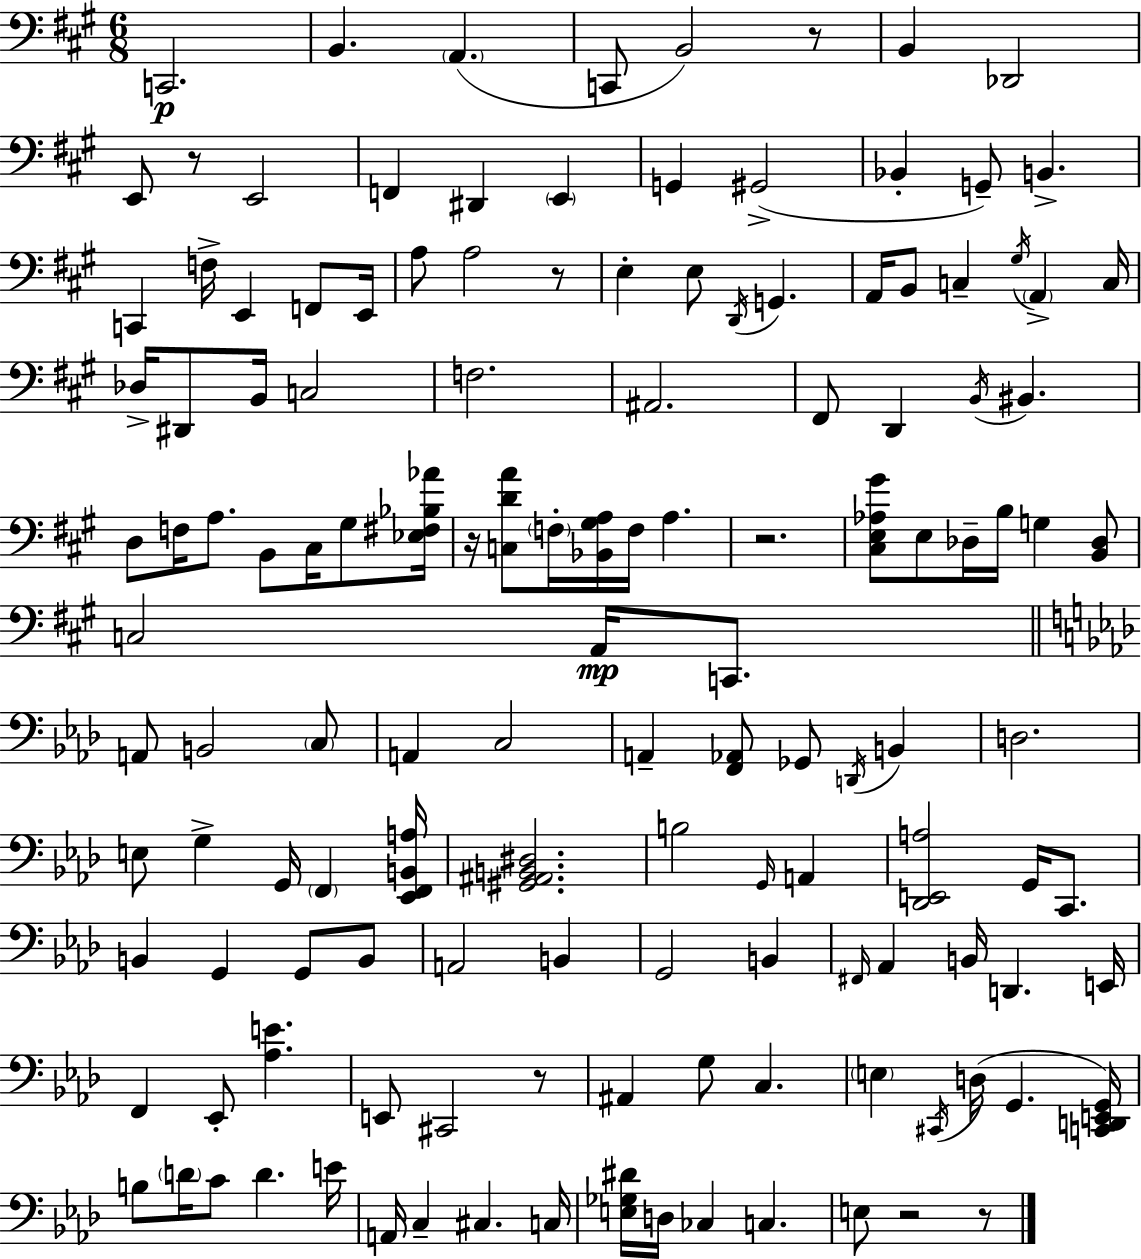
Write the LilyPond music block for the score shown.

{
  \clef bass
  \numericTimeSignature
  \time 6/8
  \key a \major
  c,2.\p | b,4. \parenthesize a,4.( | c,8 b,2) r8 | b,4 des,2 | \break e,8 r8 e,2 | f,4 dis,4 \parenthesize e,4 | g,4 gis,2->( | bes,4-. g,8--) b,4.-> | \break c,4 f16-> e,4 f,8 e,16 | a8 a2 r8 | e4-. e8 \acciaccatura { d,16 } g,4. | a,16 b,8 c4-- \acciaccatura { gis16 } \parenthesize a,4-> c16 | \break des16-> dis,8 b,16 c2 | f2. | ais,2. | fis,8 d,4 \acciaccatura { b,16 } bis,4. | \break d8 f16 a8. b,8 cis16 gis8 <ees fis bes aes'>16 | r16 <c d' a'>8 \parenthesize f16-. <bes, gis a>16 f16 a4. | r2. | <cis e aes gis'>8 e8 des16-- b16 g4 <b, des>8 | \break c2 a,16\mp c,8. | \bar "||" \break \key aes \major a,8 b,2 \parenthesize c8 | a,4 c2 | a,4-- <f, aes,>8 ges,8 \acciaccatura { d,16 } b,4 | d2. | \break e8 g4-> g,16 \parenthesize f,4 <ees, f, b, a>16 | <gis, ais, b, dis>2. | b2 \grace { g,16 } a,4 | <des, e, a>2 g,16 c,8. | \break b,4 g,4 g,8 b,8 | a,2 b,4 | g,2 b,4 | \grace { fis,16 } aes,4 b,16 d,4. e,16 | \break f,4 ees,8-. <aes e'>4. | e,8 cis,2 r8 | ais,4 g8 c4. | \parenthesize e4 \acciaccatura { cis,16 } d16( g,4. <c, d, e, g,>16) | \break b8 \parenthesize d'16 c'8 d'4. e'16 | a,16 c4-- cis4. c16 | <e ges dis'>16 d16 ces4 c4. | e8 r2 r8 | \break \bar "|."
}